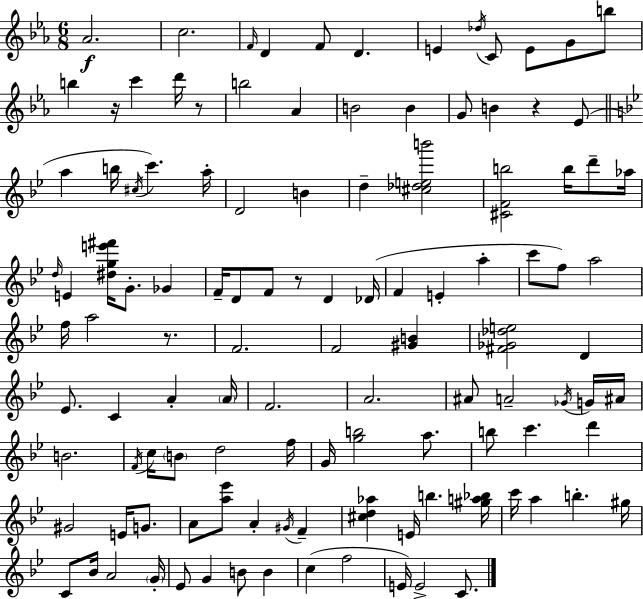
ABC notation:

X:1
T:
M:6/8
L:1/8
K:Cm
!f!A6 | c6 | {F/2} D2 F D3 | =E2 {/_d/2} C =E G =b |
=b2 z/2 c'2 d'/2 z | =b4 A2 | =B4 =B2 | G =B2 z2 (E ||
K:Bb
a2 =b/2 {/^c/2} =c'3) .a/2 | D4 =B2 | !tenuto!d2 [^c_d=e=b']4 | [^CF=b]4 =b/2 !tenuto!d' _a/2 |
{d/2} =E2 [^dg=e'^f']/2 .G3/2 _G2 | !tenuto!F/2 D F z D2 (_D/2 | F2 .=E2 .a2 | c' f) a4 |
f/2 a4 z3/2 | F6 | F4 [^G=B]2 | [^F_G_d=e]4 =D2 |
E3/2 C2 .A2 A/2 | F6 | A6 | ^A !tenuto!=A4 {/_G/2} =G/2 ^A/2 |
=B6 | {/F/2} c/2 =B d4 f/2 | G/2 [g=b]4 a3/2 | =b c'3 d'2 |
^G4 =E/2 =G3/2 | A [ae'] .A2 {/^G/2} !tenuto!F2 | [^cd_a]2 =E/2 =b3 [^g=a_b]/2 | c'/2 a2 .=b3 ^g/2 |
C B/2 A4 .G/2 | E G2 =B =B2 | (c2 f4 | =E/2) !accent!=E4 C3/2 |]